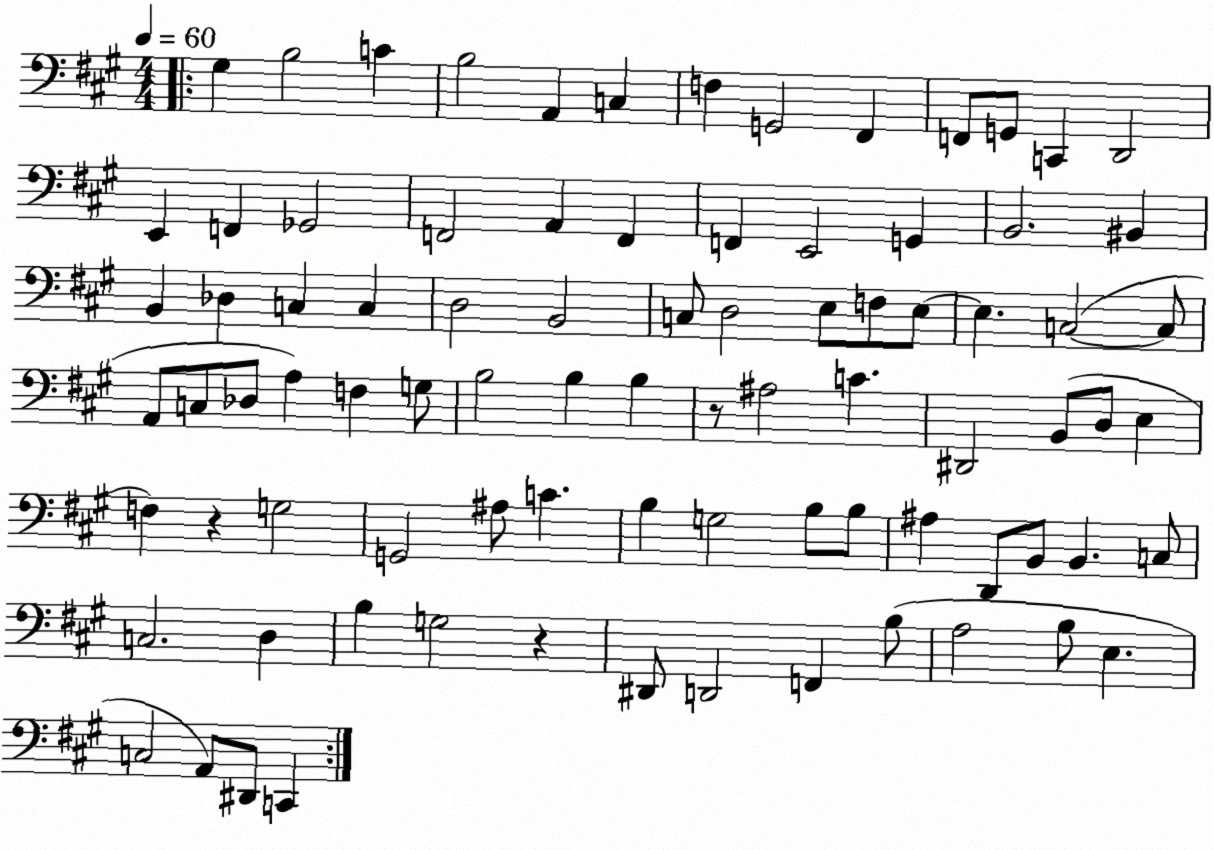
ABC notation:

X:1
T:
M:4/4
L:1/8
Q:1/4=60
K:A clef=bass
|: G,2 B,4 =C2 | B,4 A,,2 =C,2 | =F,2 =G,,4 ^F,,2 | =F,, =G,, =C,,2 D,,4 |
E,,2 =F,,2 _G,,4 | =F,,4 A,,2 =F,,2 | =F,,2 E,,4 =G,,2 | B,,6 ^B,,2 |
B,,2 _D,2 =C,2 =C,2 | D,4 B,,4 | =C, D,4 E, =F, E,- | E,3 (=C,4- =C, |
A,, =C, _D, A,2) =F,2 =G, | B,4 B,2 B,2 | z ^A,4 =C3 | ^D,,4 (B,, =D, E,2 |
=F,2) z2 =G,4 | =G,,4 ^A, =C3 | B,2 =G,4 B, B, | ^A,2 D,, B,, B,,3 =C, |
=C,6 D,2 | B,2 =G,4 z2 | ^D,, =D,,4 =F,,2 (B, | A,4 B, E,3 |
=C,4 A,,) ^D,, =C,,2 :|